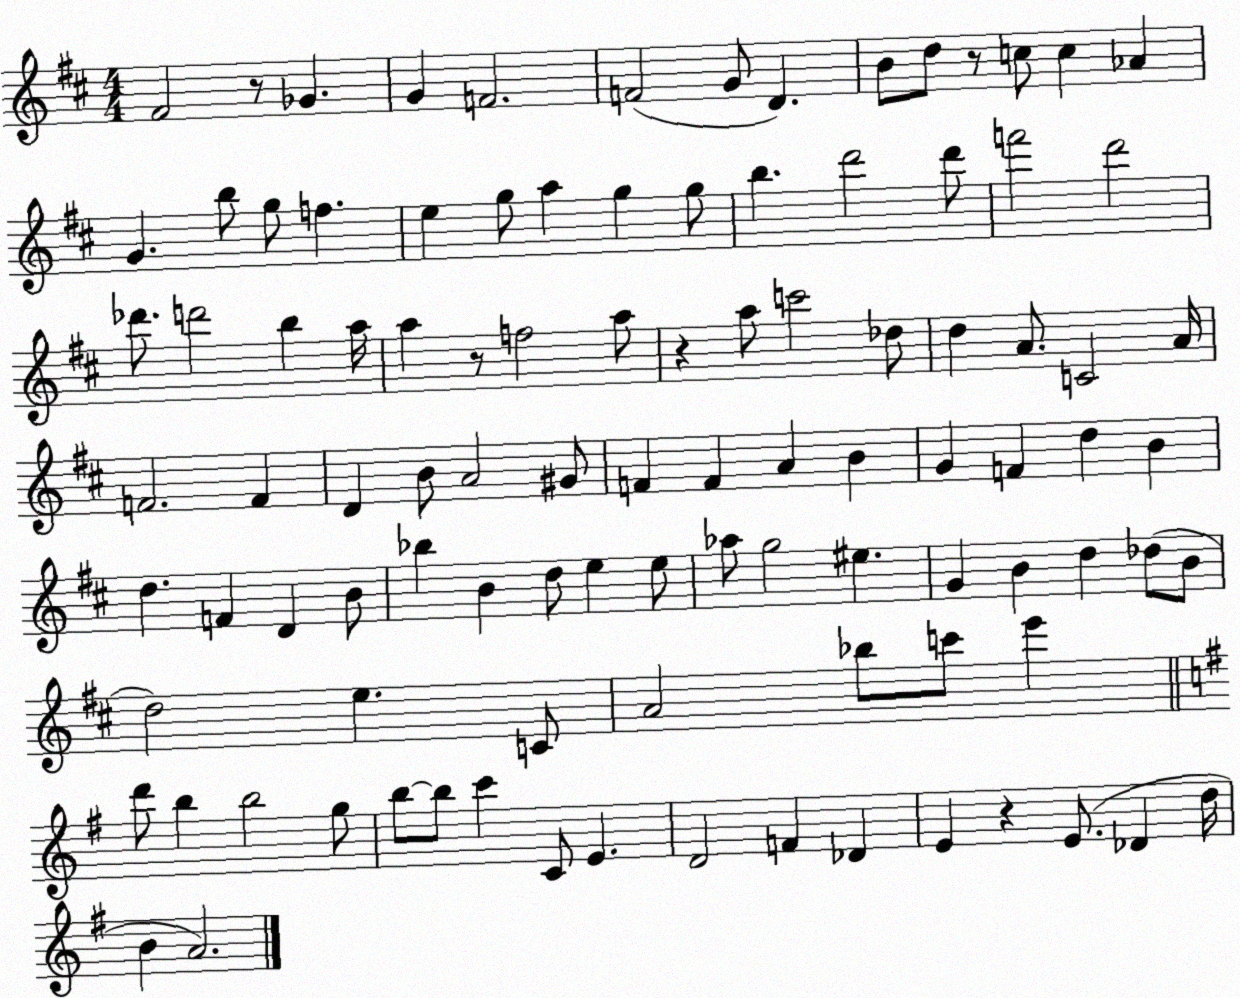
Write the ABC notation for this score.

X:1
T:
M:4/4
L:1/8
K:D
F4 z _G3 | G2 =F6 | (=F4 G D3) | B d z =c =c2 _A2 |
G3 b g =f3 | e2 g a2 g2 g | b3 d'4 d' | =f'4 d'4 |
_d'3/2 =d'4 b2 a/2 | a2 z =f4 a | z2 a =c'4 _d | d2 A3/2 =C4 A/2 |
=F6 =F2 | D2 B A4 ^G | =F2 =F2 A2 B2 | G2 =F2 d2 B2 |
d3 =F2 D2 B | _b2 =B2 d e2 e | _a g4 ^e3 | G2 B2 d2 (_d B |
d4) e3 =C | A4 _b =c' e'2 ||
K:G
d' b2 b4 g | b- b c'2 C E3 | D4 =F2 _D2 | E2 z2 (E3/2 _D2 =d/2 |
B2 A6) |]